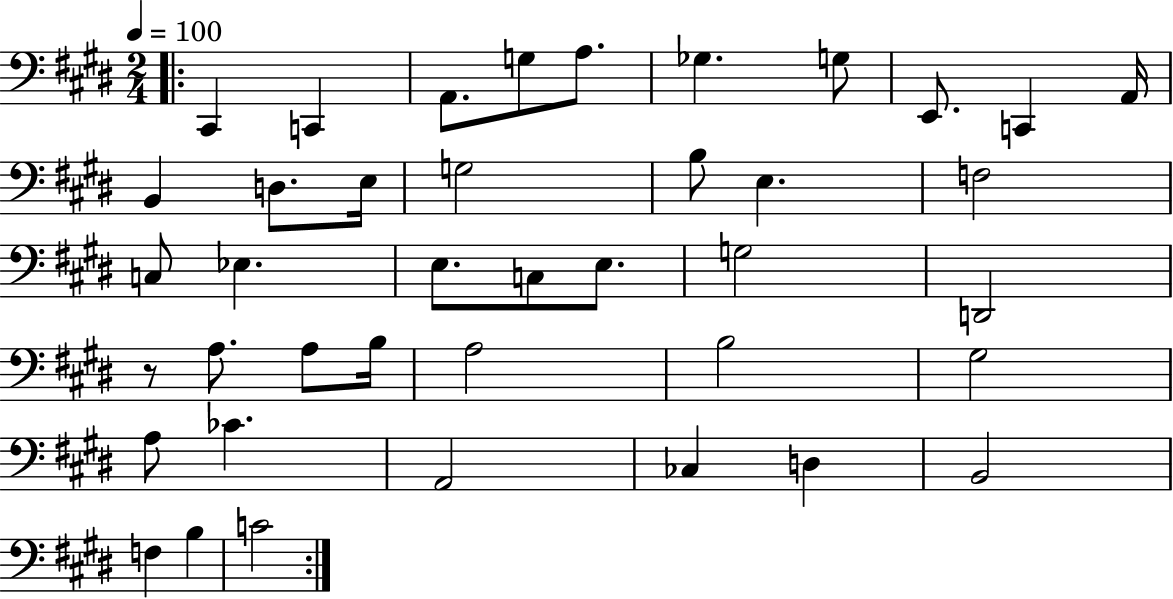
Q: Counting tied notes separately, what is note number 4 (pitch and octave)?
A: G3